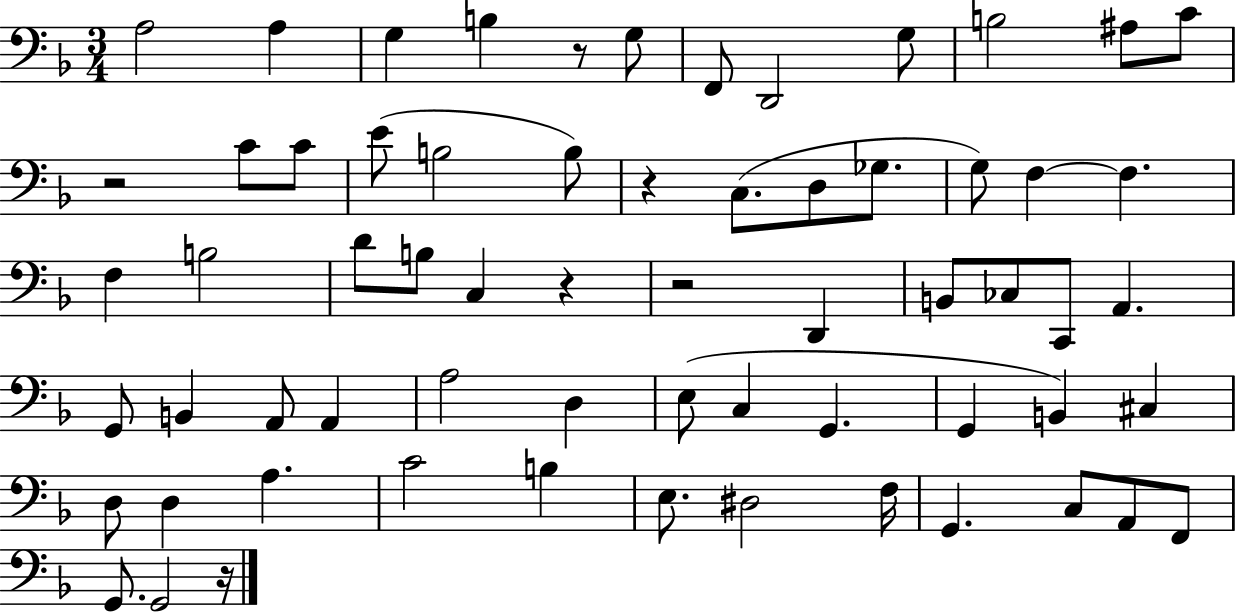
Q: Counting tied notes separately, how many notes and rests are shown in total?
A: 64